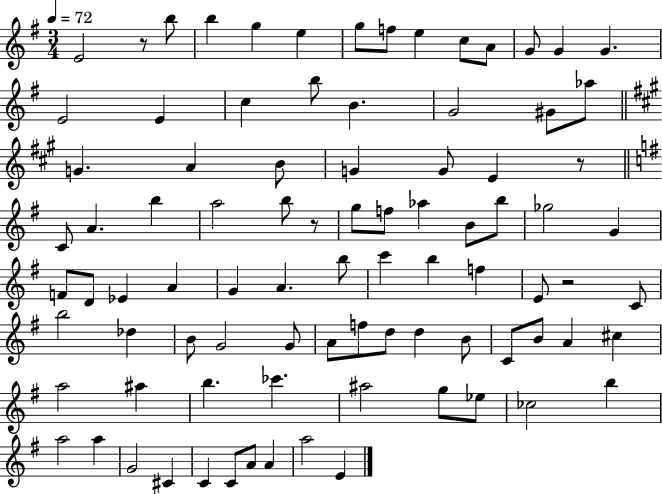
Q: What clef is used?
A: treble